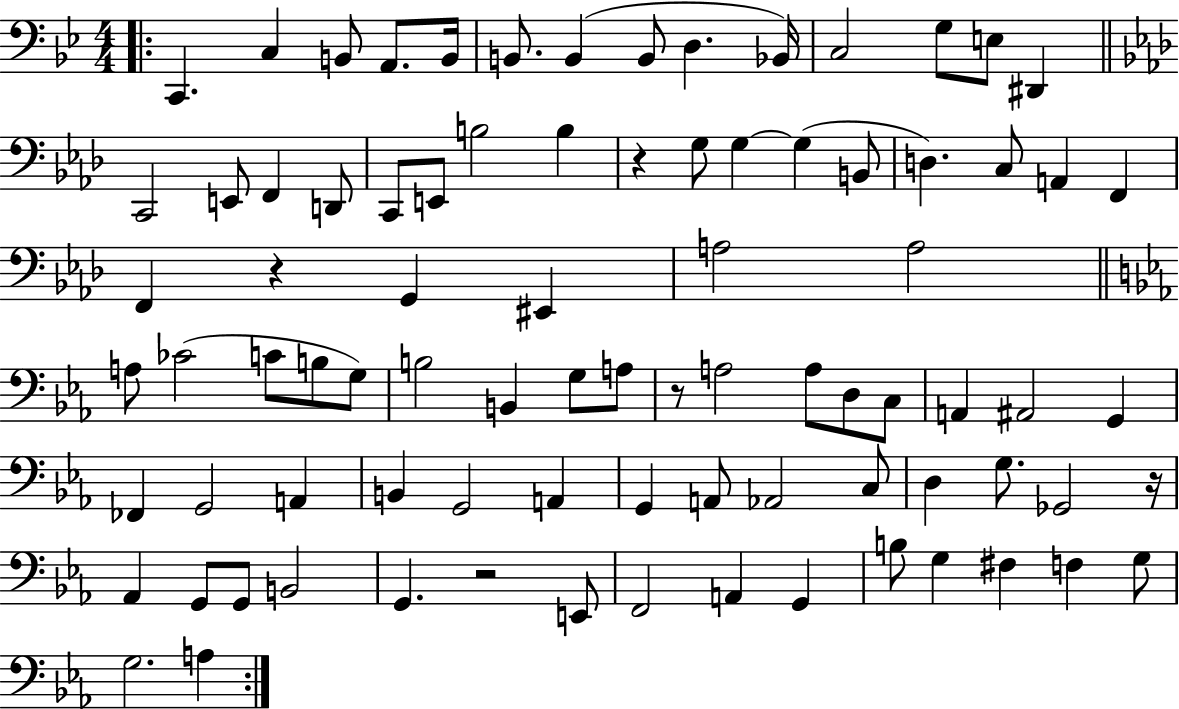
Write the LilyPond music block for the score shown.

{
  \clef bass
  \numericTimeSignature
  \time 4/4
  \key bes \major
  \repeat volta 2 { \bar ".|:" c,4. c4 b,8 a,8. b,16 | b,8. b,4( b,8 d4. bes,16) | c2 g8 e8 dis,4 | \bar "||" \break \key aes \major c,2 e,8 f,4 d,8 | c,8 e,8 b2 b4 | r4 g8 g4~ g4( b,8 | d4.) c8 a,4 f,4 | \break f,4 r4 g,4 eis,4 | a2 a2 | \bar "||" \break \key ees \major a8 ces'2( c'8 b8 g8) | b2 b,4 g8 a8 | r8 a2 a8 d8 c8 | a,4 ais,2 g,4 | \break fes,4 g,2 a,4 | b,4 g,2 a,4 | g,4 a,8 aes,2 c8 | d4 g8. ges,2 r16 | \break aes,4 g,8 g,8 b,2 | g,4. r2 e,8 | f,2 a,4 g,4 | b8 g4 fis4 f4 g8 | \break g2. a4 | }
}